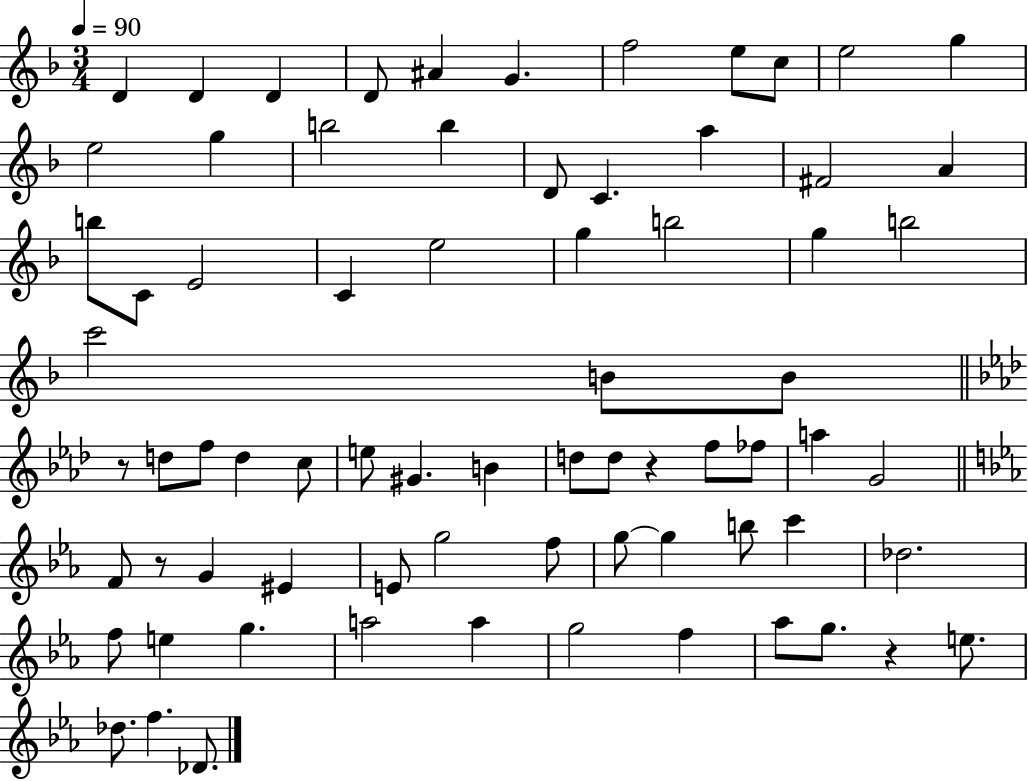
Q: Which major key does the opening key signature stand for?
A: F major